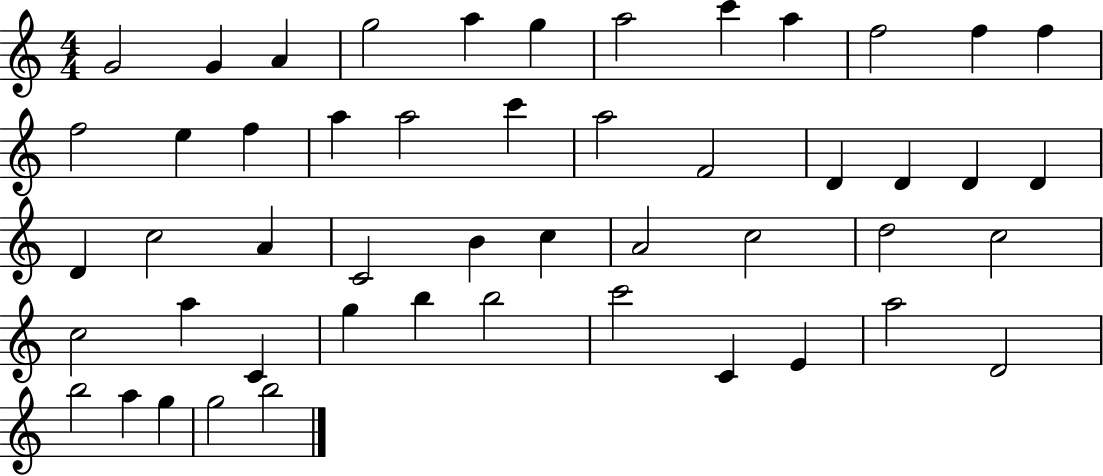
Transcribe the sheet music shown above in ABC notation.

X:1
T:
M:4/4
L:1/8
K:C
G4 G2 A2 | g4 a2 g2 | a4 c'2 a2 | f4 f2 f2 |
f4 e2 f2 | a2 a4 c'2 | a4 F4 | D2 D2 D2 D2 |
D2 c4 A2 | C4 B2 c2 | A4 c4 | d4 c4 |
c4 a2 C2 | g2 b2 b4 | c'4 C2 E2 | a4 D4 |
b4 a2 g2 | g4 b4 |]